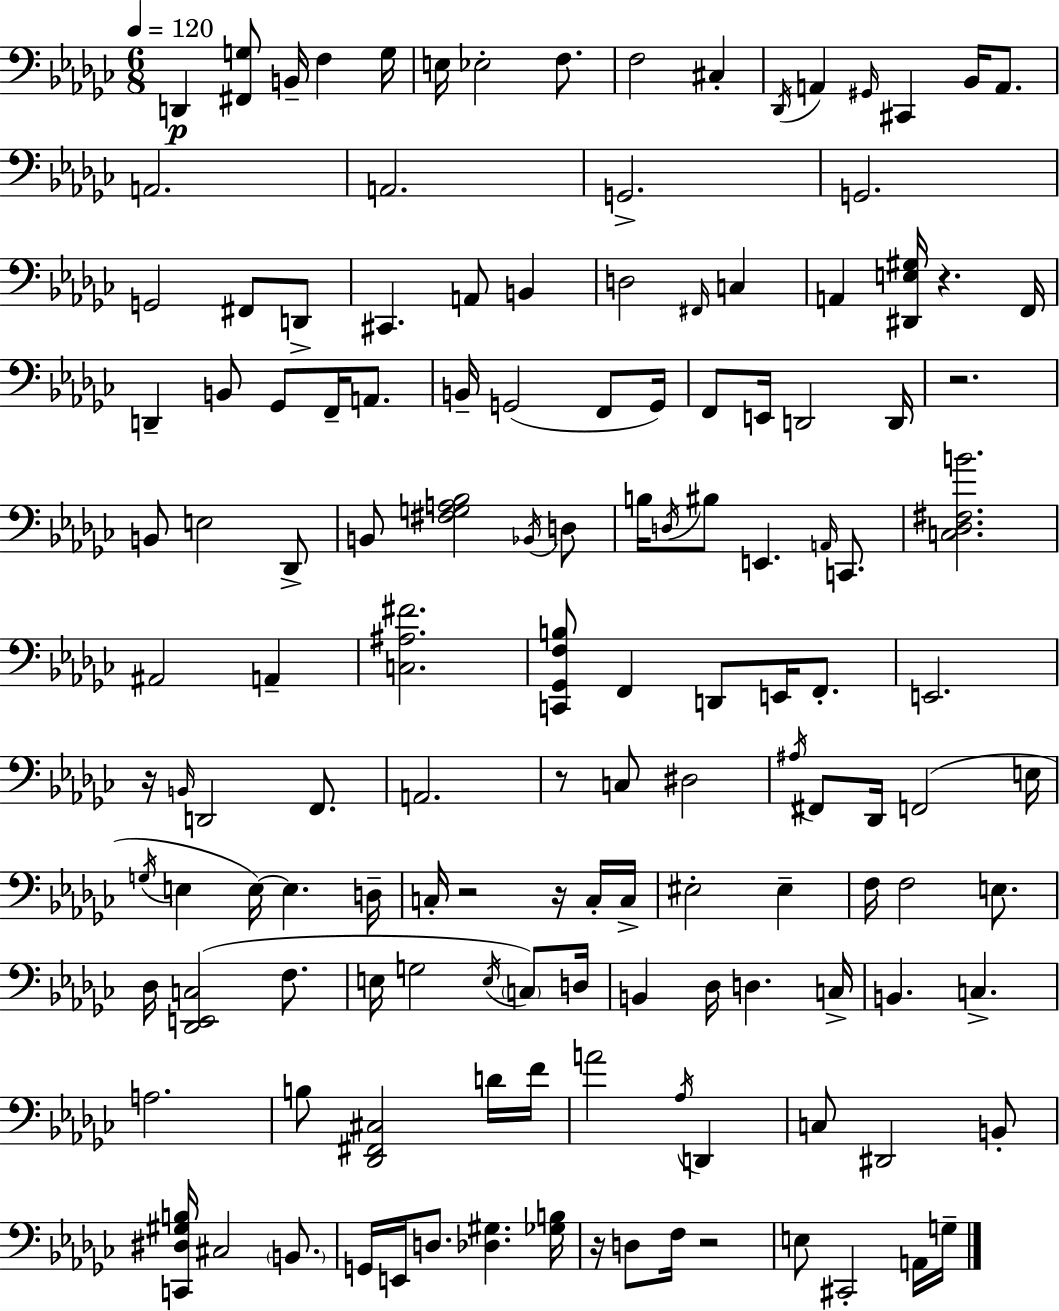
X:1
T:
M:6/8
L:1/8
Q:1/4=120
K:Ebm clef=bass
!p!=D,,2 [^F,,=G,] !tenuto!=B,,/2 =F,2 =G,/2 | =E,/2 ._E,4 F,3/2 | F,4 .^C,2 | {/D,,/2} =A,,2 {^G,,/2} ^C,,2 B,,/2 =A,,3/2 |
=A,,6 | =A,,6 | !accent!=G,,6 | =G,,6 |
=G,,4 ^F,, !accent!=D,, | ^C,,3 =A,, =B,,2 | =D,4 {^F,,/2} =C,2 | =A,,2 [^D,,=E,^G,]/2 z3 F,,/2 |
!tenuto!=D,,2 =B,, G,, !tenuto!F,,/2 =A,,3/2 | !tenuto!=B,,/2 (=G,,4 F,, =G,,/2) | F,, =E,,/2 =D,,4 =D,,/2 | z6 |
=B,, =E,4 !accent!D,, | =B,, [^F,=G,=A,_B,]4 {/_B,,/2} =D, | =B,/2 {/=D,/2} ^B, =E,,3 {=A,,/2} =C,,3/2 | [=C,D,^F,=B]6 |
^A,,4 !tenuto!=A,,2 | [=C,^A,^F]6 | [=C,,G,,F,=B,] F,,2 =D,, =E,,/2 .F,,3/2 | =E,,6 |
z/2 {=B,,/2} =D,,4 F,,3/2 | =A,,6 | z =C, ^D,4 | {/^A,/2} ^F,, D,,/2 (=F,,4 =E,/2 |
{/=G,/2} =E,2 =E,/2-) =E,3 !tenuto!=D,/2 | .=C,/2 z4 z/2 .=C,/2 !accent!=C,/2 | .^E,4 !tenuto!^E,2 | F,/2 F,4 =E,3/2 |
D,/2 ([D,,=E,,=C,]4 F,3/2 | =E,/2 =G,4 {/=E,/2} =C,) =D,/2 | =B,,2 D,/2 =D,3 !accent!=C,/2 | =B,,3 !accent!=C,3 |
=A,6 | =B, [D,,^F,,^C,]4 =D/2 =F/2 | =A4 {/_A,/2} =D,,2 | =C, ^D,,4 .=B,, |
[=C,,^D,^G,=B,]/2 ^C,4 =B,,3/2 | =G,,/2 =E,,/2 =D,3/2 [_D,^G,]3 [_G,=B,]/2 | z/2 =D, F,/2 z4 | =E, .^C,,4 =A,,/2 !tenuto!=G,/2 |]